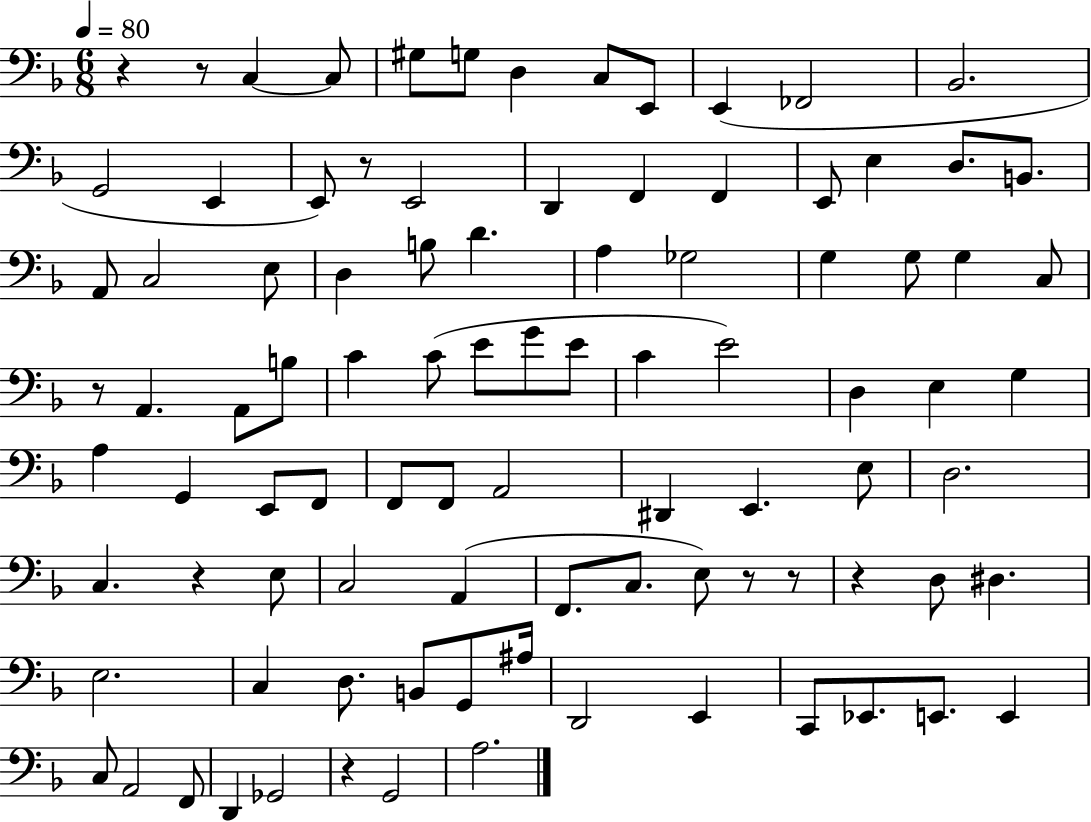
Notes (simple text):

R/q R/e C3/q C3/e G#3/e G3/e D3/q C3/e E2/e E2/q Fb2/h Bb2/h. G2/h E2/q E2/e R/e E2/h D2/q F2/q F2/q E2/e E3/q D3/e. B2/e. A2/e C3/h E3/e D3/q B3/e D4/q. A3/q Gb3/h G3/q G3/e G3/q C3/e R/e A2/q. A2/e B3/e C4/q C4/e E4/e G4/e E4/e C4/q E4/h D3/q E3/q G3/q A3/q G2/q E2/e F2/e F2/e F2/e A2/h D#2/q E2/q. E3/e D3/h. C3/q. R/q E3/e C3/h A2/q F2/e. C3/e. E3/e R/e R/e R/q D3/e D#3/q. E3/h. C3/q D3/e. B2/e G2/e A#3/s D2/h E2/q C2/e Eb2/e. E2/e. E2/q C3/e A2/h F2/e D2/q Gb2/h R/q G2/h A3/h.